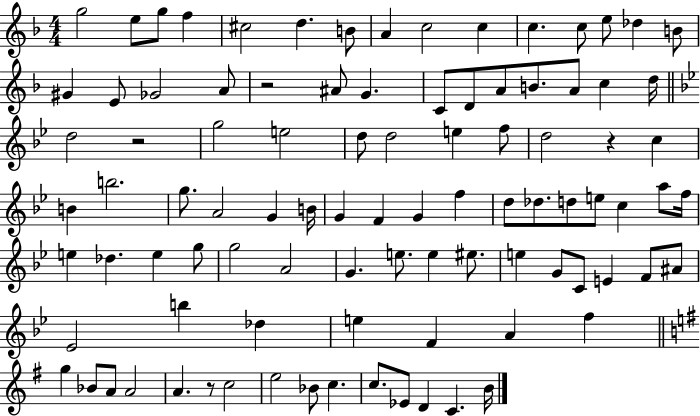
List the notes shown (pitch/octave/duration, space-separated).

G5/h E5/e G5/e F5/q C#5/h D5/q. B4/e A4/q C5/h C5/q C5/q. C5/e E5/e Db5/q B4/e G#4/q E4/e Gb4/h A4/e R/h A#4/e G4/q. C4/e D4/e A4/e B4/e. A4/e C5/q D5/s D5/h R/h G5/h E5/h D5/e D5/h E5/q F5/e D5/h R/q C5/q B4/q B5/h. G5/e. A4/h G4/q B4/s G4/q F4/q G4/q F5/q D5/e Db5/e. D5/e E5/e C5/q A5/e F5/s E5/q Db5/q. E5/q G5/e G5/h A4/h G4/q. E5/e. E5/q E#5/e. E5/q G4/e C4/e E4/q F4/e A#4/e Eb4/h B5/q Db5/q E5/q F4/q A4/q F5/q G5/q Bb4/e A4/e A4/h A4/q. R/e C5/h E5/h Bb4/e C5/q. C5/e. Eb4/e D4/q C4/q. B4/s